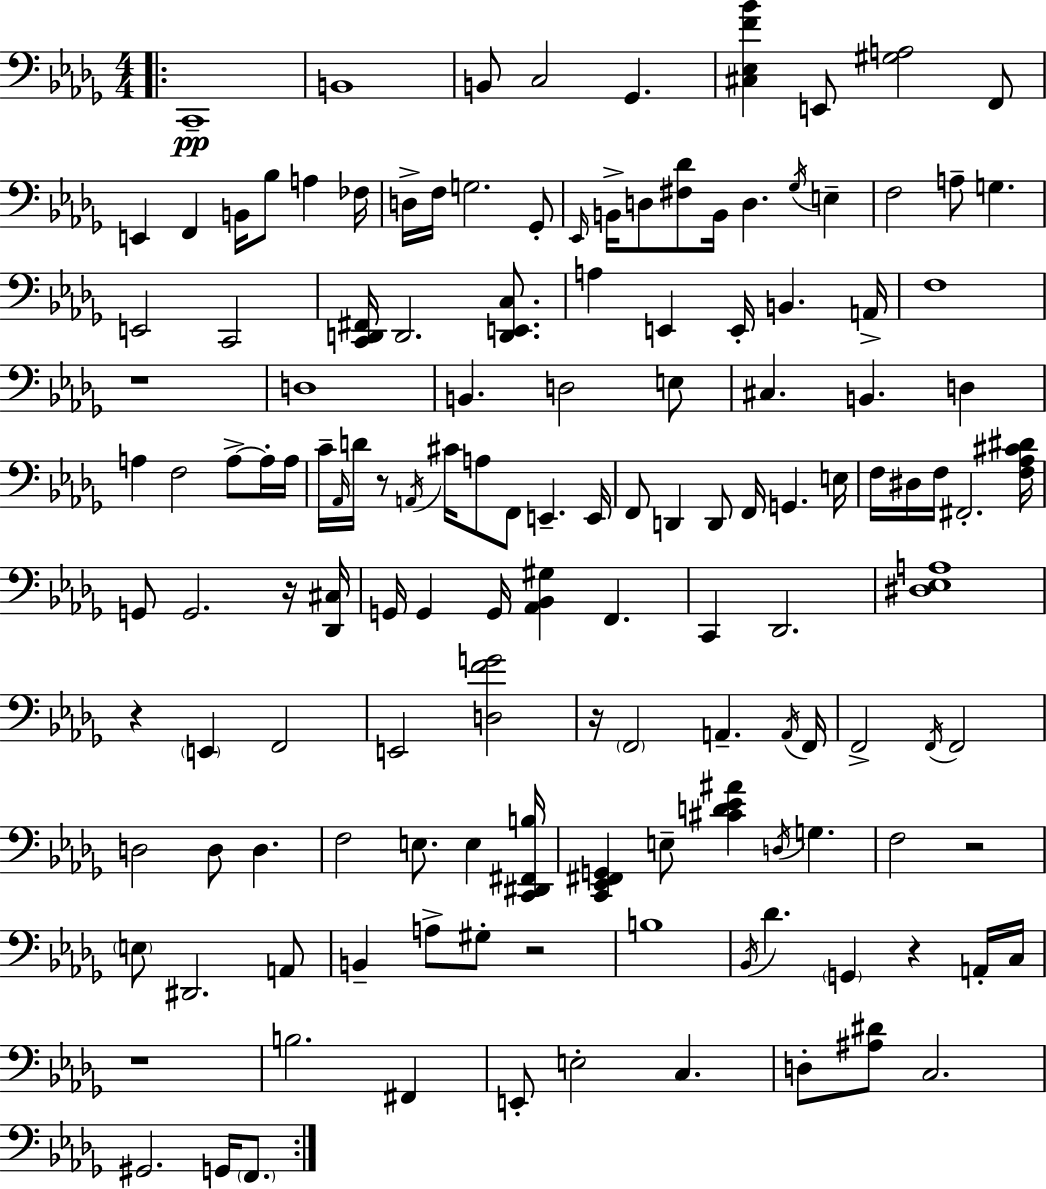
C2/w B2/w B2/e C3/h Gb2/q. [C#3,Eb3,F4,Bb4]/q E2/e [G#3,A3]/h F2/e E2/q F2/q B2/s Bb3/e A3/q Fb3/s D3/s F3/s G3/h. Gb2/e {Eb2/s} B2/s D3/e [F#3,Db4]/e B2/s D3/q. {Gb3/s} E3/q F3/h A3/e G3/q. E2/h C2/h [C2,D2,F#2]/s D2/h. [D2,E2,C3]/e. A3/q E2/q E2/s B2/q. A2/s F3/w R/w D3/w B2/q. D3/h E3/e C#3/q. B2/q. D3/q A3/q F3/h A3/e A3/s A3/s C4/s {Ab2/s} D4/s R/e {A2/s} C#4/s A3/e F2/e E2/q. E2/s F2/e D2/q D2/e F2/s G2/q. E3/s F3/s D#3/s F3/s F#2/h. [F3,Ab3,C#4,D#4]/s G2/e G2/h. R/s [Db2,C#3]/s G2/s G2/q G2/s [Ab2,Bb2,G#3]/q F2/q. C2/q Db2/h. [D#3,Eb3,A3]/w R/q E2/q F2/h E2/h [D3,F4,G4]/h R/s F2/h A2/q. {A2/s} F2/s F2/h {F2/s} F2/h D3/h D3/e D3/q. F3/h E3/e. E3/q [C2,D#2,F#2,B3]/s [C2,Eb2,F#2,G2]/q E3/e [C#4,D4,Eb4,A#4]/q {D3/s} G3/q. F3/h R/h E3/e D#2/h. A2/e B2/q A3/e G#3/e R/h B3/w {Bb2/s} Db4/q. G2/q R/q A2/s C3/s R/w B3/h. F#2/q E2/e E3/h C3/q. D3/e [A#3,D#4]/e C3/h. G#2/h. G2/s F2/e.